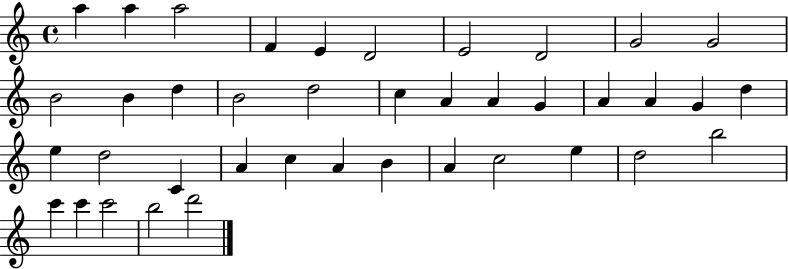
X:1
T:
M:C
L:1/8
K:C
a2 a2 a4 | F2 E2 D4 | E4 D4 | G4 G4 |
B4 B2 d2 | B4 d4 | c2 A2 A2 G2 | A2 A2 G2 d2 |
e2 d4 C2 | A2 c2 A2 B2 | A2 c4 e2 | d4 b4 |
c'2 c'2 c'4 | b4 d'4 |]